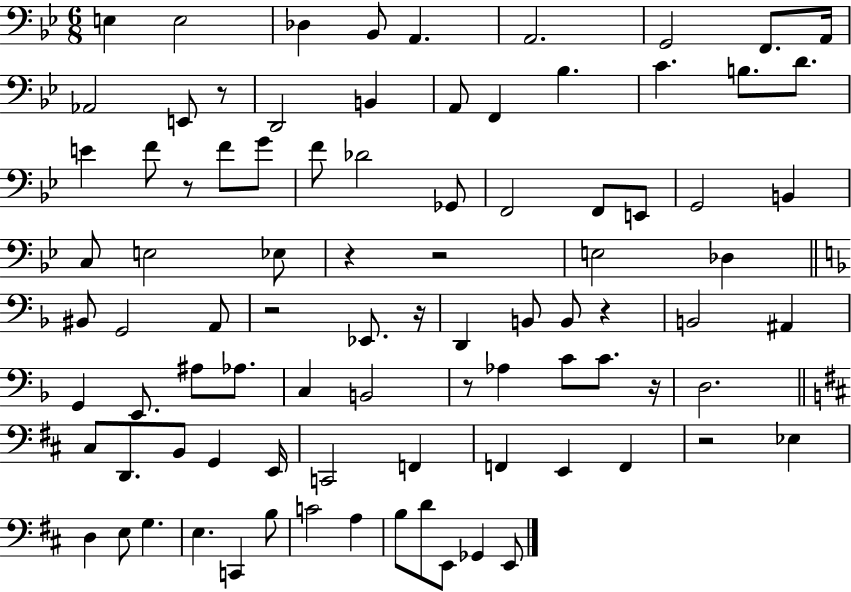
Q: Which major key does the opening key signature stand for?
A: Bb major